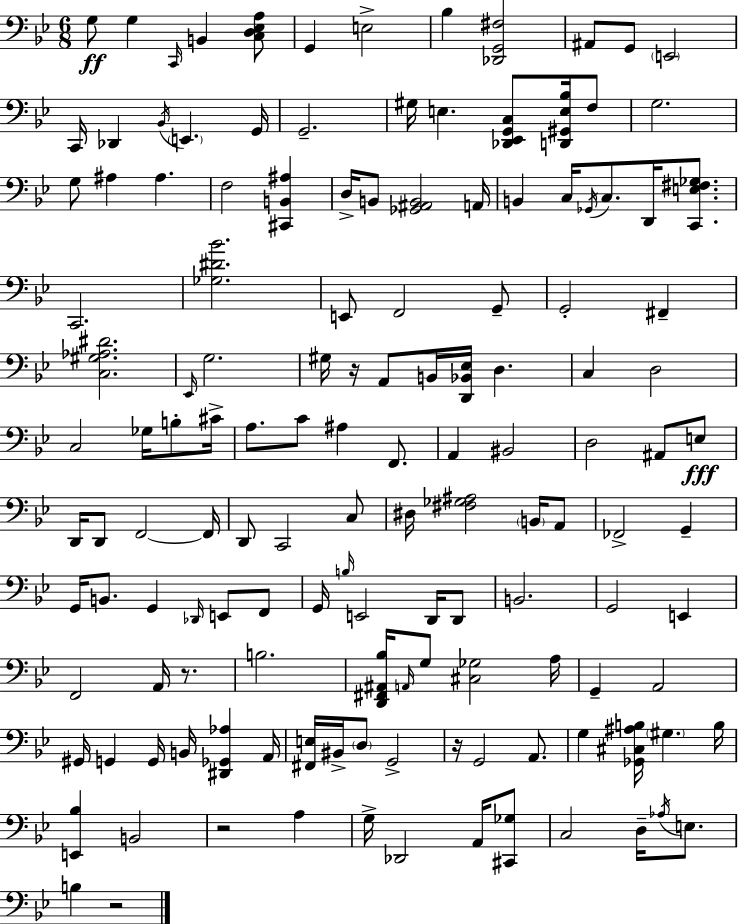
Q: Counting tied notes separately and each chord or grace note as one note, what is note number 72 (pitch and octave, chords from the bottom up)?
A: F2